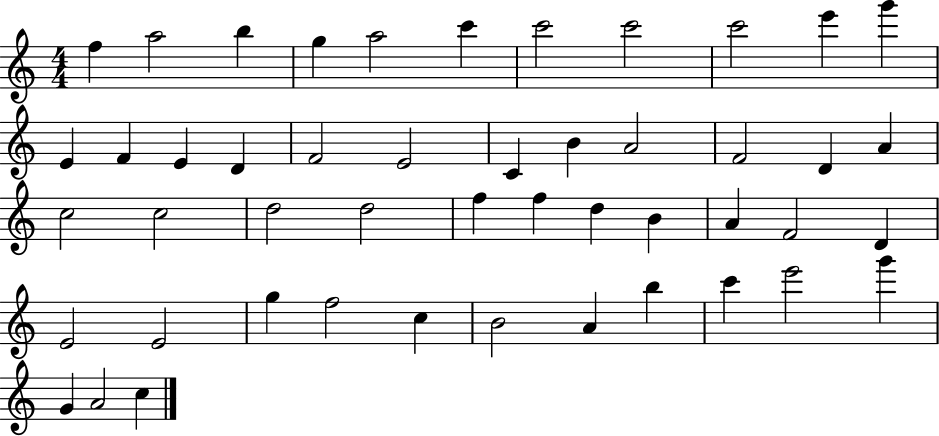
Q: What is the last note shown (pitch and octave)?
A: C5